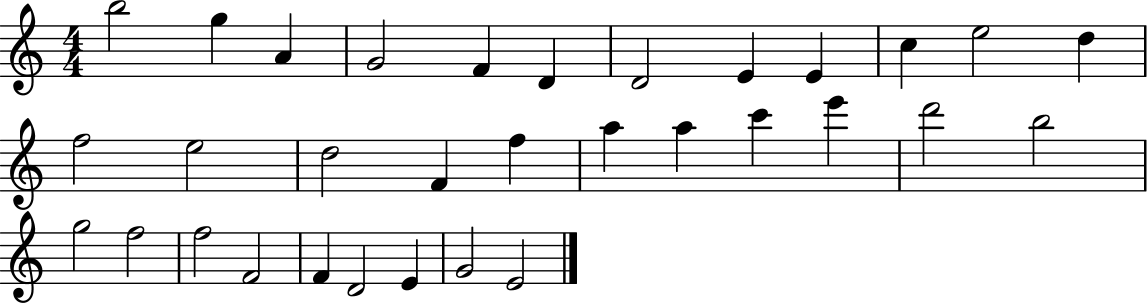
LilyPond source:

{
  \clef treble
  \numericTimeSignature
  \time 4/4
  \key c \major
  b''2 g''4 a'4 | g'2 f'4 d'4 | d'2 e'4 e'4 | c''4 e''2 d''4 | \break f''2 e''2 | d''2 f'4 f''4 | a''4 a''4 c'''4 e'''4 | d'''2 b''2 | \break g''2 f''2 | f''2 f'2 | f'4 d'2 e'4 | g'2 e'2 | \break \bar "|."
}